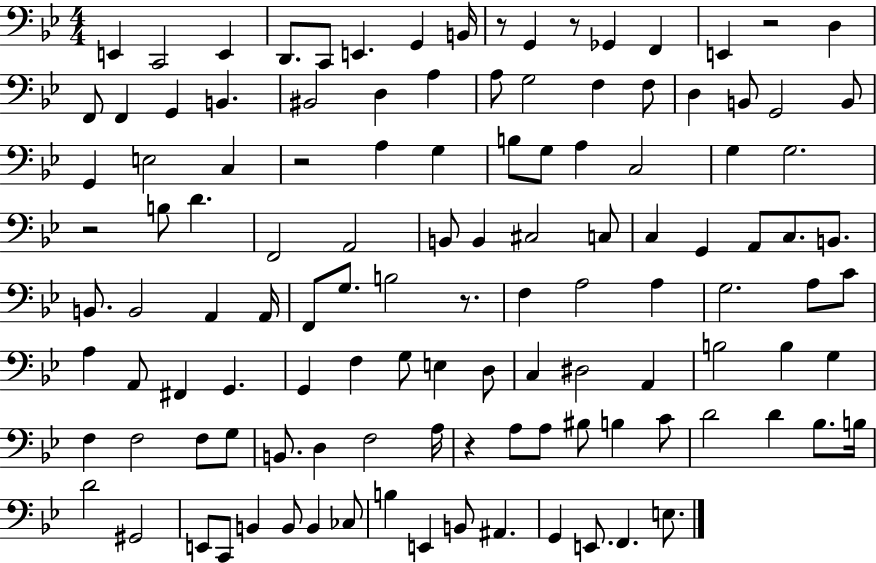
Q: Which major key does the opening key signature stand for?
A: Bb major